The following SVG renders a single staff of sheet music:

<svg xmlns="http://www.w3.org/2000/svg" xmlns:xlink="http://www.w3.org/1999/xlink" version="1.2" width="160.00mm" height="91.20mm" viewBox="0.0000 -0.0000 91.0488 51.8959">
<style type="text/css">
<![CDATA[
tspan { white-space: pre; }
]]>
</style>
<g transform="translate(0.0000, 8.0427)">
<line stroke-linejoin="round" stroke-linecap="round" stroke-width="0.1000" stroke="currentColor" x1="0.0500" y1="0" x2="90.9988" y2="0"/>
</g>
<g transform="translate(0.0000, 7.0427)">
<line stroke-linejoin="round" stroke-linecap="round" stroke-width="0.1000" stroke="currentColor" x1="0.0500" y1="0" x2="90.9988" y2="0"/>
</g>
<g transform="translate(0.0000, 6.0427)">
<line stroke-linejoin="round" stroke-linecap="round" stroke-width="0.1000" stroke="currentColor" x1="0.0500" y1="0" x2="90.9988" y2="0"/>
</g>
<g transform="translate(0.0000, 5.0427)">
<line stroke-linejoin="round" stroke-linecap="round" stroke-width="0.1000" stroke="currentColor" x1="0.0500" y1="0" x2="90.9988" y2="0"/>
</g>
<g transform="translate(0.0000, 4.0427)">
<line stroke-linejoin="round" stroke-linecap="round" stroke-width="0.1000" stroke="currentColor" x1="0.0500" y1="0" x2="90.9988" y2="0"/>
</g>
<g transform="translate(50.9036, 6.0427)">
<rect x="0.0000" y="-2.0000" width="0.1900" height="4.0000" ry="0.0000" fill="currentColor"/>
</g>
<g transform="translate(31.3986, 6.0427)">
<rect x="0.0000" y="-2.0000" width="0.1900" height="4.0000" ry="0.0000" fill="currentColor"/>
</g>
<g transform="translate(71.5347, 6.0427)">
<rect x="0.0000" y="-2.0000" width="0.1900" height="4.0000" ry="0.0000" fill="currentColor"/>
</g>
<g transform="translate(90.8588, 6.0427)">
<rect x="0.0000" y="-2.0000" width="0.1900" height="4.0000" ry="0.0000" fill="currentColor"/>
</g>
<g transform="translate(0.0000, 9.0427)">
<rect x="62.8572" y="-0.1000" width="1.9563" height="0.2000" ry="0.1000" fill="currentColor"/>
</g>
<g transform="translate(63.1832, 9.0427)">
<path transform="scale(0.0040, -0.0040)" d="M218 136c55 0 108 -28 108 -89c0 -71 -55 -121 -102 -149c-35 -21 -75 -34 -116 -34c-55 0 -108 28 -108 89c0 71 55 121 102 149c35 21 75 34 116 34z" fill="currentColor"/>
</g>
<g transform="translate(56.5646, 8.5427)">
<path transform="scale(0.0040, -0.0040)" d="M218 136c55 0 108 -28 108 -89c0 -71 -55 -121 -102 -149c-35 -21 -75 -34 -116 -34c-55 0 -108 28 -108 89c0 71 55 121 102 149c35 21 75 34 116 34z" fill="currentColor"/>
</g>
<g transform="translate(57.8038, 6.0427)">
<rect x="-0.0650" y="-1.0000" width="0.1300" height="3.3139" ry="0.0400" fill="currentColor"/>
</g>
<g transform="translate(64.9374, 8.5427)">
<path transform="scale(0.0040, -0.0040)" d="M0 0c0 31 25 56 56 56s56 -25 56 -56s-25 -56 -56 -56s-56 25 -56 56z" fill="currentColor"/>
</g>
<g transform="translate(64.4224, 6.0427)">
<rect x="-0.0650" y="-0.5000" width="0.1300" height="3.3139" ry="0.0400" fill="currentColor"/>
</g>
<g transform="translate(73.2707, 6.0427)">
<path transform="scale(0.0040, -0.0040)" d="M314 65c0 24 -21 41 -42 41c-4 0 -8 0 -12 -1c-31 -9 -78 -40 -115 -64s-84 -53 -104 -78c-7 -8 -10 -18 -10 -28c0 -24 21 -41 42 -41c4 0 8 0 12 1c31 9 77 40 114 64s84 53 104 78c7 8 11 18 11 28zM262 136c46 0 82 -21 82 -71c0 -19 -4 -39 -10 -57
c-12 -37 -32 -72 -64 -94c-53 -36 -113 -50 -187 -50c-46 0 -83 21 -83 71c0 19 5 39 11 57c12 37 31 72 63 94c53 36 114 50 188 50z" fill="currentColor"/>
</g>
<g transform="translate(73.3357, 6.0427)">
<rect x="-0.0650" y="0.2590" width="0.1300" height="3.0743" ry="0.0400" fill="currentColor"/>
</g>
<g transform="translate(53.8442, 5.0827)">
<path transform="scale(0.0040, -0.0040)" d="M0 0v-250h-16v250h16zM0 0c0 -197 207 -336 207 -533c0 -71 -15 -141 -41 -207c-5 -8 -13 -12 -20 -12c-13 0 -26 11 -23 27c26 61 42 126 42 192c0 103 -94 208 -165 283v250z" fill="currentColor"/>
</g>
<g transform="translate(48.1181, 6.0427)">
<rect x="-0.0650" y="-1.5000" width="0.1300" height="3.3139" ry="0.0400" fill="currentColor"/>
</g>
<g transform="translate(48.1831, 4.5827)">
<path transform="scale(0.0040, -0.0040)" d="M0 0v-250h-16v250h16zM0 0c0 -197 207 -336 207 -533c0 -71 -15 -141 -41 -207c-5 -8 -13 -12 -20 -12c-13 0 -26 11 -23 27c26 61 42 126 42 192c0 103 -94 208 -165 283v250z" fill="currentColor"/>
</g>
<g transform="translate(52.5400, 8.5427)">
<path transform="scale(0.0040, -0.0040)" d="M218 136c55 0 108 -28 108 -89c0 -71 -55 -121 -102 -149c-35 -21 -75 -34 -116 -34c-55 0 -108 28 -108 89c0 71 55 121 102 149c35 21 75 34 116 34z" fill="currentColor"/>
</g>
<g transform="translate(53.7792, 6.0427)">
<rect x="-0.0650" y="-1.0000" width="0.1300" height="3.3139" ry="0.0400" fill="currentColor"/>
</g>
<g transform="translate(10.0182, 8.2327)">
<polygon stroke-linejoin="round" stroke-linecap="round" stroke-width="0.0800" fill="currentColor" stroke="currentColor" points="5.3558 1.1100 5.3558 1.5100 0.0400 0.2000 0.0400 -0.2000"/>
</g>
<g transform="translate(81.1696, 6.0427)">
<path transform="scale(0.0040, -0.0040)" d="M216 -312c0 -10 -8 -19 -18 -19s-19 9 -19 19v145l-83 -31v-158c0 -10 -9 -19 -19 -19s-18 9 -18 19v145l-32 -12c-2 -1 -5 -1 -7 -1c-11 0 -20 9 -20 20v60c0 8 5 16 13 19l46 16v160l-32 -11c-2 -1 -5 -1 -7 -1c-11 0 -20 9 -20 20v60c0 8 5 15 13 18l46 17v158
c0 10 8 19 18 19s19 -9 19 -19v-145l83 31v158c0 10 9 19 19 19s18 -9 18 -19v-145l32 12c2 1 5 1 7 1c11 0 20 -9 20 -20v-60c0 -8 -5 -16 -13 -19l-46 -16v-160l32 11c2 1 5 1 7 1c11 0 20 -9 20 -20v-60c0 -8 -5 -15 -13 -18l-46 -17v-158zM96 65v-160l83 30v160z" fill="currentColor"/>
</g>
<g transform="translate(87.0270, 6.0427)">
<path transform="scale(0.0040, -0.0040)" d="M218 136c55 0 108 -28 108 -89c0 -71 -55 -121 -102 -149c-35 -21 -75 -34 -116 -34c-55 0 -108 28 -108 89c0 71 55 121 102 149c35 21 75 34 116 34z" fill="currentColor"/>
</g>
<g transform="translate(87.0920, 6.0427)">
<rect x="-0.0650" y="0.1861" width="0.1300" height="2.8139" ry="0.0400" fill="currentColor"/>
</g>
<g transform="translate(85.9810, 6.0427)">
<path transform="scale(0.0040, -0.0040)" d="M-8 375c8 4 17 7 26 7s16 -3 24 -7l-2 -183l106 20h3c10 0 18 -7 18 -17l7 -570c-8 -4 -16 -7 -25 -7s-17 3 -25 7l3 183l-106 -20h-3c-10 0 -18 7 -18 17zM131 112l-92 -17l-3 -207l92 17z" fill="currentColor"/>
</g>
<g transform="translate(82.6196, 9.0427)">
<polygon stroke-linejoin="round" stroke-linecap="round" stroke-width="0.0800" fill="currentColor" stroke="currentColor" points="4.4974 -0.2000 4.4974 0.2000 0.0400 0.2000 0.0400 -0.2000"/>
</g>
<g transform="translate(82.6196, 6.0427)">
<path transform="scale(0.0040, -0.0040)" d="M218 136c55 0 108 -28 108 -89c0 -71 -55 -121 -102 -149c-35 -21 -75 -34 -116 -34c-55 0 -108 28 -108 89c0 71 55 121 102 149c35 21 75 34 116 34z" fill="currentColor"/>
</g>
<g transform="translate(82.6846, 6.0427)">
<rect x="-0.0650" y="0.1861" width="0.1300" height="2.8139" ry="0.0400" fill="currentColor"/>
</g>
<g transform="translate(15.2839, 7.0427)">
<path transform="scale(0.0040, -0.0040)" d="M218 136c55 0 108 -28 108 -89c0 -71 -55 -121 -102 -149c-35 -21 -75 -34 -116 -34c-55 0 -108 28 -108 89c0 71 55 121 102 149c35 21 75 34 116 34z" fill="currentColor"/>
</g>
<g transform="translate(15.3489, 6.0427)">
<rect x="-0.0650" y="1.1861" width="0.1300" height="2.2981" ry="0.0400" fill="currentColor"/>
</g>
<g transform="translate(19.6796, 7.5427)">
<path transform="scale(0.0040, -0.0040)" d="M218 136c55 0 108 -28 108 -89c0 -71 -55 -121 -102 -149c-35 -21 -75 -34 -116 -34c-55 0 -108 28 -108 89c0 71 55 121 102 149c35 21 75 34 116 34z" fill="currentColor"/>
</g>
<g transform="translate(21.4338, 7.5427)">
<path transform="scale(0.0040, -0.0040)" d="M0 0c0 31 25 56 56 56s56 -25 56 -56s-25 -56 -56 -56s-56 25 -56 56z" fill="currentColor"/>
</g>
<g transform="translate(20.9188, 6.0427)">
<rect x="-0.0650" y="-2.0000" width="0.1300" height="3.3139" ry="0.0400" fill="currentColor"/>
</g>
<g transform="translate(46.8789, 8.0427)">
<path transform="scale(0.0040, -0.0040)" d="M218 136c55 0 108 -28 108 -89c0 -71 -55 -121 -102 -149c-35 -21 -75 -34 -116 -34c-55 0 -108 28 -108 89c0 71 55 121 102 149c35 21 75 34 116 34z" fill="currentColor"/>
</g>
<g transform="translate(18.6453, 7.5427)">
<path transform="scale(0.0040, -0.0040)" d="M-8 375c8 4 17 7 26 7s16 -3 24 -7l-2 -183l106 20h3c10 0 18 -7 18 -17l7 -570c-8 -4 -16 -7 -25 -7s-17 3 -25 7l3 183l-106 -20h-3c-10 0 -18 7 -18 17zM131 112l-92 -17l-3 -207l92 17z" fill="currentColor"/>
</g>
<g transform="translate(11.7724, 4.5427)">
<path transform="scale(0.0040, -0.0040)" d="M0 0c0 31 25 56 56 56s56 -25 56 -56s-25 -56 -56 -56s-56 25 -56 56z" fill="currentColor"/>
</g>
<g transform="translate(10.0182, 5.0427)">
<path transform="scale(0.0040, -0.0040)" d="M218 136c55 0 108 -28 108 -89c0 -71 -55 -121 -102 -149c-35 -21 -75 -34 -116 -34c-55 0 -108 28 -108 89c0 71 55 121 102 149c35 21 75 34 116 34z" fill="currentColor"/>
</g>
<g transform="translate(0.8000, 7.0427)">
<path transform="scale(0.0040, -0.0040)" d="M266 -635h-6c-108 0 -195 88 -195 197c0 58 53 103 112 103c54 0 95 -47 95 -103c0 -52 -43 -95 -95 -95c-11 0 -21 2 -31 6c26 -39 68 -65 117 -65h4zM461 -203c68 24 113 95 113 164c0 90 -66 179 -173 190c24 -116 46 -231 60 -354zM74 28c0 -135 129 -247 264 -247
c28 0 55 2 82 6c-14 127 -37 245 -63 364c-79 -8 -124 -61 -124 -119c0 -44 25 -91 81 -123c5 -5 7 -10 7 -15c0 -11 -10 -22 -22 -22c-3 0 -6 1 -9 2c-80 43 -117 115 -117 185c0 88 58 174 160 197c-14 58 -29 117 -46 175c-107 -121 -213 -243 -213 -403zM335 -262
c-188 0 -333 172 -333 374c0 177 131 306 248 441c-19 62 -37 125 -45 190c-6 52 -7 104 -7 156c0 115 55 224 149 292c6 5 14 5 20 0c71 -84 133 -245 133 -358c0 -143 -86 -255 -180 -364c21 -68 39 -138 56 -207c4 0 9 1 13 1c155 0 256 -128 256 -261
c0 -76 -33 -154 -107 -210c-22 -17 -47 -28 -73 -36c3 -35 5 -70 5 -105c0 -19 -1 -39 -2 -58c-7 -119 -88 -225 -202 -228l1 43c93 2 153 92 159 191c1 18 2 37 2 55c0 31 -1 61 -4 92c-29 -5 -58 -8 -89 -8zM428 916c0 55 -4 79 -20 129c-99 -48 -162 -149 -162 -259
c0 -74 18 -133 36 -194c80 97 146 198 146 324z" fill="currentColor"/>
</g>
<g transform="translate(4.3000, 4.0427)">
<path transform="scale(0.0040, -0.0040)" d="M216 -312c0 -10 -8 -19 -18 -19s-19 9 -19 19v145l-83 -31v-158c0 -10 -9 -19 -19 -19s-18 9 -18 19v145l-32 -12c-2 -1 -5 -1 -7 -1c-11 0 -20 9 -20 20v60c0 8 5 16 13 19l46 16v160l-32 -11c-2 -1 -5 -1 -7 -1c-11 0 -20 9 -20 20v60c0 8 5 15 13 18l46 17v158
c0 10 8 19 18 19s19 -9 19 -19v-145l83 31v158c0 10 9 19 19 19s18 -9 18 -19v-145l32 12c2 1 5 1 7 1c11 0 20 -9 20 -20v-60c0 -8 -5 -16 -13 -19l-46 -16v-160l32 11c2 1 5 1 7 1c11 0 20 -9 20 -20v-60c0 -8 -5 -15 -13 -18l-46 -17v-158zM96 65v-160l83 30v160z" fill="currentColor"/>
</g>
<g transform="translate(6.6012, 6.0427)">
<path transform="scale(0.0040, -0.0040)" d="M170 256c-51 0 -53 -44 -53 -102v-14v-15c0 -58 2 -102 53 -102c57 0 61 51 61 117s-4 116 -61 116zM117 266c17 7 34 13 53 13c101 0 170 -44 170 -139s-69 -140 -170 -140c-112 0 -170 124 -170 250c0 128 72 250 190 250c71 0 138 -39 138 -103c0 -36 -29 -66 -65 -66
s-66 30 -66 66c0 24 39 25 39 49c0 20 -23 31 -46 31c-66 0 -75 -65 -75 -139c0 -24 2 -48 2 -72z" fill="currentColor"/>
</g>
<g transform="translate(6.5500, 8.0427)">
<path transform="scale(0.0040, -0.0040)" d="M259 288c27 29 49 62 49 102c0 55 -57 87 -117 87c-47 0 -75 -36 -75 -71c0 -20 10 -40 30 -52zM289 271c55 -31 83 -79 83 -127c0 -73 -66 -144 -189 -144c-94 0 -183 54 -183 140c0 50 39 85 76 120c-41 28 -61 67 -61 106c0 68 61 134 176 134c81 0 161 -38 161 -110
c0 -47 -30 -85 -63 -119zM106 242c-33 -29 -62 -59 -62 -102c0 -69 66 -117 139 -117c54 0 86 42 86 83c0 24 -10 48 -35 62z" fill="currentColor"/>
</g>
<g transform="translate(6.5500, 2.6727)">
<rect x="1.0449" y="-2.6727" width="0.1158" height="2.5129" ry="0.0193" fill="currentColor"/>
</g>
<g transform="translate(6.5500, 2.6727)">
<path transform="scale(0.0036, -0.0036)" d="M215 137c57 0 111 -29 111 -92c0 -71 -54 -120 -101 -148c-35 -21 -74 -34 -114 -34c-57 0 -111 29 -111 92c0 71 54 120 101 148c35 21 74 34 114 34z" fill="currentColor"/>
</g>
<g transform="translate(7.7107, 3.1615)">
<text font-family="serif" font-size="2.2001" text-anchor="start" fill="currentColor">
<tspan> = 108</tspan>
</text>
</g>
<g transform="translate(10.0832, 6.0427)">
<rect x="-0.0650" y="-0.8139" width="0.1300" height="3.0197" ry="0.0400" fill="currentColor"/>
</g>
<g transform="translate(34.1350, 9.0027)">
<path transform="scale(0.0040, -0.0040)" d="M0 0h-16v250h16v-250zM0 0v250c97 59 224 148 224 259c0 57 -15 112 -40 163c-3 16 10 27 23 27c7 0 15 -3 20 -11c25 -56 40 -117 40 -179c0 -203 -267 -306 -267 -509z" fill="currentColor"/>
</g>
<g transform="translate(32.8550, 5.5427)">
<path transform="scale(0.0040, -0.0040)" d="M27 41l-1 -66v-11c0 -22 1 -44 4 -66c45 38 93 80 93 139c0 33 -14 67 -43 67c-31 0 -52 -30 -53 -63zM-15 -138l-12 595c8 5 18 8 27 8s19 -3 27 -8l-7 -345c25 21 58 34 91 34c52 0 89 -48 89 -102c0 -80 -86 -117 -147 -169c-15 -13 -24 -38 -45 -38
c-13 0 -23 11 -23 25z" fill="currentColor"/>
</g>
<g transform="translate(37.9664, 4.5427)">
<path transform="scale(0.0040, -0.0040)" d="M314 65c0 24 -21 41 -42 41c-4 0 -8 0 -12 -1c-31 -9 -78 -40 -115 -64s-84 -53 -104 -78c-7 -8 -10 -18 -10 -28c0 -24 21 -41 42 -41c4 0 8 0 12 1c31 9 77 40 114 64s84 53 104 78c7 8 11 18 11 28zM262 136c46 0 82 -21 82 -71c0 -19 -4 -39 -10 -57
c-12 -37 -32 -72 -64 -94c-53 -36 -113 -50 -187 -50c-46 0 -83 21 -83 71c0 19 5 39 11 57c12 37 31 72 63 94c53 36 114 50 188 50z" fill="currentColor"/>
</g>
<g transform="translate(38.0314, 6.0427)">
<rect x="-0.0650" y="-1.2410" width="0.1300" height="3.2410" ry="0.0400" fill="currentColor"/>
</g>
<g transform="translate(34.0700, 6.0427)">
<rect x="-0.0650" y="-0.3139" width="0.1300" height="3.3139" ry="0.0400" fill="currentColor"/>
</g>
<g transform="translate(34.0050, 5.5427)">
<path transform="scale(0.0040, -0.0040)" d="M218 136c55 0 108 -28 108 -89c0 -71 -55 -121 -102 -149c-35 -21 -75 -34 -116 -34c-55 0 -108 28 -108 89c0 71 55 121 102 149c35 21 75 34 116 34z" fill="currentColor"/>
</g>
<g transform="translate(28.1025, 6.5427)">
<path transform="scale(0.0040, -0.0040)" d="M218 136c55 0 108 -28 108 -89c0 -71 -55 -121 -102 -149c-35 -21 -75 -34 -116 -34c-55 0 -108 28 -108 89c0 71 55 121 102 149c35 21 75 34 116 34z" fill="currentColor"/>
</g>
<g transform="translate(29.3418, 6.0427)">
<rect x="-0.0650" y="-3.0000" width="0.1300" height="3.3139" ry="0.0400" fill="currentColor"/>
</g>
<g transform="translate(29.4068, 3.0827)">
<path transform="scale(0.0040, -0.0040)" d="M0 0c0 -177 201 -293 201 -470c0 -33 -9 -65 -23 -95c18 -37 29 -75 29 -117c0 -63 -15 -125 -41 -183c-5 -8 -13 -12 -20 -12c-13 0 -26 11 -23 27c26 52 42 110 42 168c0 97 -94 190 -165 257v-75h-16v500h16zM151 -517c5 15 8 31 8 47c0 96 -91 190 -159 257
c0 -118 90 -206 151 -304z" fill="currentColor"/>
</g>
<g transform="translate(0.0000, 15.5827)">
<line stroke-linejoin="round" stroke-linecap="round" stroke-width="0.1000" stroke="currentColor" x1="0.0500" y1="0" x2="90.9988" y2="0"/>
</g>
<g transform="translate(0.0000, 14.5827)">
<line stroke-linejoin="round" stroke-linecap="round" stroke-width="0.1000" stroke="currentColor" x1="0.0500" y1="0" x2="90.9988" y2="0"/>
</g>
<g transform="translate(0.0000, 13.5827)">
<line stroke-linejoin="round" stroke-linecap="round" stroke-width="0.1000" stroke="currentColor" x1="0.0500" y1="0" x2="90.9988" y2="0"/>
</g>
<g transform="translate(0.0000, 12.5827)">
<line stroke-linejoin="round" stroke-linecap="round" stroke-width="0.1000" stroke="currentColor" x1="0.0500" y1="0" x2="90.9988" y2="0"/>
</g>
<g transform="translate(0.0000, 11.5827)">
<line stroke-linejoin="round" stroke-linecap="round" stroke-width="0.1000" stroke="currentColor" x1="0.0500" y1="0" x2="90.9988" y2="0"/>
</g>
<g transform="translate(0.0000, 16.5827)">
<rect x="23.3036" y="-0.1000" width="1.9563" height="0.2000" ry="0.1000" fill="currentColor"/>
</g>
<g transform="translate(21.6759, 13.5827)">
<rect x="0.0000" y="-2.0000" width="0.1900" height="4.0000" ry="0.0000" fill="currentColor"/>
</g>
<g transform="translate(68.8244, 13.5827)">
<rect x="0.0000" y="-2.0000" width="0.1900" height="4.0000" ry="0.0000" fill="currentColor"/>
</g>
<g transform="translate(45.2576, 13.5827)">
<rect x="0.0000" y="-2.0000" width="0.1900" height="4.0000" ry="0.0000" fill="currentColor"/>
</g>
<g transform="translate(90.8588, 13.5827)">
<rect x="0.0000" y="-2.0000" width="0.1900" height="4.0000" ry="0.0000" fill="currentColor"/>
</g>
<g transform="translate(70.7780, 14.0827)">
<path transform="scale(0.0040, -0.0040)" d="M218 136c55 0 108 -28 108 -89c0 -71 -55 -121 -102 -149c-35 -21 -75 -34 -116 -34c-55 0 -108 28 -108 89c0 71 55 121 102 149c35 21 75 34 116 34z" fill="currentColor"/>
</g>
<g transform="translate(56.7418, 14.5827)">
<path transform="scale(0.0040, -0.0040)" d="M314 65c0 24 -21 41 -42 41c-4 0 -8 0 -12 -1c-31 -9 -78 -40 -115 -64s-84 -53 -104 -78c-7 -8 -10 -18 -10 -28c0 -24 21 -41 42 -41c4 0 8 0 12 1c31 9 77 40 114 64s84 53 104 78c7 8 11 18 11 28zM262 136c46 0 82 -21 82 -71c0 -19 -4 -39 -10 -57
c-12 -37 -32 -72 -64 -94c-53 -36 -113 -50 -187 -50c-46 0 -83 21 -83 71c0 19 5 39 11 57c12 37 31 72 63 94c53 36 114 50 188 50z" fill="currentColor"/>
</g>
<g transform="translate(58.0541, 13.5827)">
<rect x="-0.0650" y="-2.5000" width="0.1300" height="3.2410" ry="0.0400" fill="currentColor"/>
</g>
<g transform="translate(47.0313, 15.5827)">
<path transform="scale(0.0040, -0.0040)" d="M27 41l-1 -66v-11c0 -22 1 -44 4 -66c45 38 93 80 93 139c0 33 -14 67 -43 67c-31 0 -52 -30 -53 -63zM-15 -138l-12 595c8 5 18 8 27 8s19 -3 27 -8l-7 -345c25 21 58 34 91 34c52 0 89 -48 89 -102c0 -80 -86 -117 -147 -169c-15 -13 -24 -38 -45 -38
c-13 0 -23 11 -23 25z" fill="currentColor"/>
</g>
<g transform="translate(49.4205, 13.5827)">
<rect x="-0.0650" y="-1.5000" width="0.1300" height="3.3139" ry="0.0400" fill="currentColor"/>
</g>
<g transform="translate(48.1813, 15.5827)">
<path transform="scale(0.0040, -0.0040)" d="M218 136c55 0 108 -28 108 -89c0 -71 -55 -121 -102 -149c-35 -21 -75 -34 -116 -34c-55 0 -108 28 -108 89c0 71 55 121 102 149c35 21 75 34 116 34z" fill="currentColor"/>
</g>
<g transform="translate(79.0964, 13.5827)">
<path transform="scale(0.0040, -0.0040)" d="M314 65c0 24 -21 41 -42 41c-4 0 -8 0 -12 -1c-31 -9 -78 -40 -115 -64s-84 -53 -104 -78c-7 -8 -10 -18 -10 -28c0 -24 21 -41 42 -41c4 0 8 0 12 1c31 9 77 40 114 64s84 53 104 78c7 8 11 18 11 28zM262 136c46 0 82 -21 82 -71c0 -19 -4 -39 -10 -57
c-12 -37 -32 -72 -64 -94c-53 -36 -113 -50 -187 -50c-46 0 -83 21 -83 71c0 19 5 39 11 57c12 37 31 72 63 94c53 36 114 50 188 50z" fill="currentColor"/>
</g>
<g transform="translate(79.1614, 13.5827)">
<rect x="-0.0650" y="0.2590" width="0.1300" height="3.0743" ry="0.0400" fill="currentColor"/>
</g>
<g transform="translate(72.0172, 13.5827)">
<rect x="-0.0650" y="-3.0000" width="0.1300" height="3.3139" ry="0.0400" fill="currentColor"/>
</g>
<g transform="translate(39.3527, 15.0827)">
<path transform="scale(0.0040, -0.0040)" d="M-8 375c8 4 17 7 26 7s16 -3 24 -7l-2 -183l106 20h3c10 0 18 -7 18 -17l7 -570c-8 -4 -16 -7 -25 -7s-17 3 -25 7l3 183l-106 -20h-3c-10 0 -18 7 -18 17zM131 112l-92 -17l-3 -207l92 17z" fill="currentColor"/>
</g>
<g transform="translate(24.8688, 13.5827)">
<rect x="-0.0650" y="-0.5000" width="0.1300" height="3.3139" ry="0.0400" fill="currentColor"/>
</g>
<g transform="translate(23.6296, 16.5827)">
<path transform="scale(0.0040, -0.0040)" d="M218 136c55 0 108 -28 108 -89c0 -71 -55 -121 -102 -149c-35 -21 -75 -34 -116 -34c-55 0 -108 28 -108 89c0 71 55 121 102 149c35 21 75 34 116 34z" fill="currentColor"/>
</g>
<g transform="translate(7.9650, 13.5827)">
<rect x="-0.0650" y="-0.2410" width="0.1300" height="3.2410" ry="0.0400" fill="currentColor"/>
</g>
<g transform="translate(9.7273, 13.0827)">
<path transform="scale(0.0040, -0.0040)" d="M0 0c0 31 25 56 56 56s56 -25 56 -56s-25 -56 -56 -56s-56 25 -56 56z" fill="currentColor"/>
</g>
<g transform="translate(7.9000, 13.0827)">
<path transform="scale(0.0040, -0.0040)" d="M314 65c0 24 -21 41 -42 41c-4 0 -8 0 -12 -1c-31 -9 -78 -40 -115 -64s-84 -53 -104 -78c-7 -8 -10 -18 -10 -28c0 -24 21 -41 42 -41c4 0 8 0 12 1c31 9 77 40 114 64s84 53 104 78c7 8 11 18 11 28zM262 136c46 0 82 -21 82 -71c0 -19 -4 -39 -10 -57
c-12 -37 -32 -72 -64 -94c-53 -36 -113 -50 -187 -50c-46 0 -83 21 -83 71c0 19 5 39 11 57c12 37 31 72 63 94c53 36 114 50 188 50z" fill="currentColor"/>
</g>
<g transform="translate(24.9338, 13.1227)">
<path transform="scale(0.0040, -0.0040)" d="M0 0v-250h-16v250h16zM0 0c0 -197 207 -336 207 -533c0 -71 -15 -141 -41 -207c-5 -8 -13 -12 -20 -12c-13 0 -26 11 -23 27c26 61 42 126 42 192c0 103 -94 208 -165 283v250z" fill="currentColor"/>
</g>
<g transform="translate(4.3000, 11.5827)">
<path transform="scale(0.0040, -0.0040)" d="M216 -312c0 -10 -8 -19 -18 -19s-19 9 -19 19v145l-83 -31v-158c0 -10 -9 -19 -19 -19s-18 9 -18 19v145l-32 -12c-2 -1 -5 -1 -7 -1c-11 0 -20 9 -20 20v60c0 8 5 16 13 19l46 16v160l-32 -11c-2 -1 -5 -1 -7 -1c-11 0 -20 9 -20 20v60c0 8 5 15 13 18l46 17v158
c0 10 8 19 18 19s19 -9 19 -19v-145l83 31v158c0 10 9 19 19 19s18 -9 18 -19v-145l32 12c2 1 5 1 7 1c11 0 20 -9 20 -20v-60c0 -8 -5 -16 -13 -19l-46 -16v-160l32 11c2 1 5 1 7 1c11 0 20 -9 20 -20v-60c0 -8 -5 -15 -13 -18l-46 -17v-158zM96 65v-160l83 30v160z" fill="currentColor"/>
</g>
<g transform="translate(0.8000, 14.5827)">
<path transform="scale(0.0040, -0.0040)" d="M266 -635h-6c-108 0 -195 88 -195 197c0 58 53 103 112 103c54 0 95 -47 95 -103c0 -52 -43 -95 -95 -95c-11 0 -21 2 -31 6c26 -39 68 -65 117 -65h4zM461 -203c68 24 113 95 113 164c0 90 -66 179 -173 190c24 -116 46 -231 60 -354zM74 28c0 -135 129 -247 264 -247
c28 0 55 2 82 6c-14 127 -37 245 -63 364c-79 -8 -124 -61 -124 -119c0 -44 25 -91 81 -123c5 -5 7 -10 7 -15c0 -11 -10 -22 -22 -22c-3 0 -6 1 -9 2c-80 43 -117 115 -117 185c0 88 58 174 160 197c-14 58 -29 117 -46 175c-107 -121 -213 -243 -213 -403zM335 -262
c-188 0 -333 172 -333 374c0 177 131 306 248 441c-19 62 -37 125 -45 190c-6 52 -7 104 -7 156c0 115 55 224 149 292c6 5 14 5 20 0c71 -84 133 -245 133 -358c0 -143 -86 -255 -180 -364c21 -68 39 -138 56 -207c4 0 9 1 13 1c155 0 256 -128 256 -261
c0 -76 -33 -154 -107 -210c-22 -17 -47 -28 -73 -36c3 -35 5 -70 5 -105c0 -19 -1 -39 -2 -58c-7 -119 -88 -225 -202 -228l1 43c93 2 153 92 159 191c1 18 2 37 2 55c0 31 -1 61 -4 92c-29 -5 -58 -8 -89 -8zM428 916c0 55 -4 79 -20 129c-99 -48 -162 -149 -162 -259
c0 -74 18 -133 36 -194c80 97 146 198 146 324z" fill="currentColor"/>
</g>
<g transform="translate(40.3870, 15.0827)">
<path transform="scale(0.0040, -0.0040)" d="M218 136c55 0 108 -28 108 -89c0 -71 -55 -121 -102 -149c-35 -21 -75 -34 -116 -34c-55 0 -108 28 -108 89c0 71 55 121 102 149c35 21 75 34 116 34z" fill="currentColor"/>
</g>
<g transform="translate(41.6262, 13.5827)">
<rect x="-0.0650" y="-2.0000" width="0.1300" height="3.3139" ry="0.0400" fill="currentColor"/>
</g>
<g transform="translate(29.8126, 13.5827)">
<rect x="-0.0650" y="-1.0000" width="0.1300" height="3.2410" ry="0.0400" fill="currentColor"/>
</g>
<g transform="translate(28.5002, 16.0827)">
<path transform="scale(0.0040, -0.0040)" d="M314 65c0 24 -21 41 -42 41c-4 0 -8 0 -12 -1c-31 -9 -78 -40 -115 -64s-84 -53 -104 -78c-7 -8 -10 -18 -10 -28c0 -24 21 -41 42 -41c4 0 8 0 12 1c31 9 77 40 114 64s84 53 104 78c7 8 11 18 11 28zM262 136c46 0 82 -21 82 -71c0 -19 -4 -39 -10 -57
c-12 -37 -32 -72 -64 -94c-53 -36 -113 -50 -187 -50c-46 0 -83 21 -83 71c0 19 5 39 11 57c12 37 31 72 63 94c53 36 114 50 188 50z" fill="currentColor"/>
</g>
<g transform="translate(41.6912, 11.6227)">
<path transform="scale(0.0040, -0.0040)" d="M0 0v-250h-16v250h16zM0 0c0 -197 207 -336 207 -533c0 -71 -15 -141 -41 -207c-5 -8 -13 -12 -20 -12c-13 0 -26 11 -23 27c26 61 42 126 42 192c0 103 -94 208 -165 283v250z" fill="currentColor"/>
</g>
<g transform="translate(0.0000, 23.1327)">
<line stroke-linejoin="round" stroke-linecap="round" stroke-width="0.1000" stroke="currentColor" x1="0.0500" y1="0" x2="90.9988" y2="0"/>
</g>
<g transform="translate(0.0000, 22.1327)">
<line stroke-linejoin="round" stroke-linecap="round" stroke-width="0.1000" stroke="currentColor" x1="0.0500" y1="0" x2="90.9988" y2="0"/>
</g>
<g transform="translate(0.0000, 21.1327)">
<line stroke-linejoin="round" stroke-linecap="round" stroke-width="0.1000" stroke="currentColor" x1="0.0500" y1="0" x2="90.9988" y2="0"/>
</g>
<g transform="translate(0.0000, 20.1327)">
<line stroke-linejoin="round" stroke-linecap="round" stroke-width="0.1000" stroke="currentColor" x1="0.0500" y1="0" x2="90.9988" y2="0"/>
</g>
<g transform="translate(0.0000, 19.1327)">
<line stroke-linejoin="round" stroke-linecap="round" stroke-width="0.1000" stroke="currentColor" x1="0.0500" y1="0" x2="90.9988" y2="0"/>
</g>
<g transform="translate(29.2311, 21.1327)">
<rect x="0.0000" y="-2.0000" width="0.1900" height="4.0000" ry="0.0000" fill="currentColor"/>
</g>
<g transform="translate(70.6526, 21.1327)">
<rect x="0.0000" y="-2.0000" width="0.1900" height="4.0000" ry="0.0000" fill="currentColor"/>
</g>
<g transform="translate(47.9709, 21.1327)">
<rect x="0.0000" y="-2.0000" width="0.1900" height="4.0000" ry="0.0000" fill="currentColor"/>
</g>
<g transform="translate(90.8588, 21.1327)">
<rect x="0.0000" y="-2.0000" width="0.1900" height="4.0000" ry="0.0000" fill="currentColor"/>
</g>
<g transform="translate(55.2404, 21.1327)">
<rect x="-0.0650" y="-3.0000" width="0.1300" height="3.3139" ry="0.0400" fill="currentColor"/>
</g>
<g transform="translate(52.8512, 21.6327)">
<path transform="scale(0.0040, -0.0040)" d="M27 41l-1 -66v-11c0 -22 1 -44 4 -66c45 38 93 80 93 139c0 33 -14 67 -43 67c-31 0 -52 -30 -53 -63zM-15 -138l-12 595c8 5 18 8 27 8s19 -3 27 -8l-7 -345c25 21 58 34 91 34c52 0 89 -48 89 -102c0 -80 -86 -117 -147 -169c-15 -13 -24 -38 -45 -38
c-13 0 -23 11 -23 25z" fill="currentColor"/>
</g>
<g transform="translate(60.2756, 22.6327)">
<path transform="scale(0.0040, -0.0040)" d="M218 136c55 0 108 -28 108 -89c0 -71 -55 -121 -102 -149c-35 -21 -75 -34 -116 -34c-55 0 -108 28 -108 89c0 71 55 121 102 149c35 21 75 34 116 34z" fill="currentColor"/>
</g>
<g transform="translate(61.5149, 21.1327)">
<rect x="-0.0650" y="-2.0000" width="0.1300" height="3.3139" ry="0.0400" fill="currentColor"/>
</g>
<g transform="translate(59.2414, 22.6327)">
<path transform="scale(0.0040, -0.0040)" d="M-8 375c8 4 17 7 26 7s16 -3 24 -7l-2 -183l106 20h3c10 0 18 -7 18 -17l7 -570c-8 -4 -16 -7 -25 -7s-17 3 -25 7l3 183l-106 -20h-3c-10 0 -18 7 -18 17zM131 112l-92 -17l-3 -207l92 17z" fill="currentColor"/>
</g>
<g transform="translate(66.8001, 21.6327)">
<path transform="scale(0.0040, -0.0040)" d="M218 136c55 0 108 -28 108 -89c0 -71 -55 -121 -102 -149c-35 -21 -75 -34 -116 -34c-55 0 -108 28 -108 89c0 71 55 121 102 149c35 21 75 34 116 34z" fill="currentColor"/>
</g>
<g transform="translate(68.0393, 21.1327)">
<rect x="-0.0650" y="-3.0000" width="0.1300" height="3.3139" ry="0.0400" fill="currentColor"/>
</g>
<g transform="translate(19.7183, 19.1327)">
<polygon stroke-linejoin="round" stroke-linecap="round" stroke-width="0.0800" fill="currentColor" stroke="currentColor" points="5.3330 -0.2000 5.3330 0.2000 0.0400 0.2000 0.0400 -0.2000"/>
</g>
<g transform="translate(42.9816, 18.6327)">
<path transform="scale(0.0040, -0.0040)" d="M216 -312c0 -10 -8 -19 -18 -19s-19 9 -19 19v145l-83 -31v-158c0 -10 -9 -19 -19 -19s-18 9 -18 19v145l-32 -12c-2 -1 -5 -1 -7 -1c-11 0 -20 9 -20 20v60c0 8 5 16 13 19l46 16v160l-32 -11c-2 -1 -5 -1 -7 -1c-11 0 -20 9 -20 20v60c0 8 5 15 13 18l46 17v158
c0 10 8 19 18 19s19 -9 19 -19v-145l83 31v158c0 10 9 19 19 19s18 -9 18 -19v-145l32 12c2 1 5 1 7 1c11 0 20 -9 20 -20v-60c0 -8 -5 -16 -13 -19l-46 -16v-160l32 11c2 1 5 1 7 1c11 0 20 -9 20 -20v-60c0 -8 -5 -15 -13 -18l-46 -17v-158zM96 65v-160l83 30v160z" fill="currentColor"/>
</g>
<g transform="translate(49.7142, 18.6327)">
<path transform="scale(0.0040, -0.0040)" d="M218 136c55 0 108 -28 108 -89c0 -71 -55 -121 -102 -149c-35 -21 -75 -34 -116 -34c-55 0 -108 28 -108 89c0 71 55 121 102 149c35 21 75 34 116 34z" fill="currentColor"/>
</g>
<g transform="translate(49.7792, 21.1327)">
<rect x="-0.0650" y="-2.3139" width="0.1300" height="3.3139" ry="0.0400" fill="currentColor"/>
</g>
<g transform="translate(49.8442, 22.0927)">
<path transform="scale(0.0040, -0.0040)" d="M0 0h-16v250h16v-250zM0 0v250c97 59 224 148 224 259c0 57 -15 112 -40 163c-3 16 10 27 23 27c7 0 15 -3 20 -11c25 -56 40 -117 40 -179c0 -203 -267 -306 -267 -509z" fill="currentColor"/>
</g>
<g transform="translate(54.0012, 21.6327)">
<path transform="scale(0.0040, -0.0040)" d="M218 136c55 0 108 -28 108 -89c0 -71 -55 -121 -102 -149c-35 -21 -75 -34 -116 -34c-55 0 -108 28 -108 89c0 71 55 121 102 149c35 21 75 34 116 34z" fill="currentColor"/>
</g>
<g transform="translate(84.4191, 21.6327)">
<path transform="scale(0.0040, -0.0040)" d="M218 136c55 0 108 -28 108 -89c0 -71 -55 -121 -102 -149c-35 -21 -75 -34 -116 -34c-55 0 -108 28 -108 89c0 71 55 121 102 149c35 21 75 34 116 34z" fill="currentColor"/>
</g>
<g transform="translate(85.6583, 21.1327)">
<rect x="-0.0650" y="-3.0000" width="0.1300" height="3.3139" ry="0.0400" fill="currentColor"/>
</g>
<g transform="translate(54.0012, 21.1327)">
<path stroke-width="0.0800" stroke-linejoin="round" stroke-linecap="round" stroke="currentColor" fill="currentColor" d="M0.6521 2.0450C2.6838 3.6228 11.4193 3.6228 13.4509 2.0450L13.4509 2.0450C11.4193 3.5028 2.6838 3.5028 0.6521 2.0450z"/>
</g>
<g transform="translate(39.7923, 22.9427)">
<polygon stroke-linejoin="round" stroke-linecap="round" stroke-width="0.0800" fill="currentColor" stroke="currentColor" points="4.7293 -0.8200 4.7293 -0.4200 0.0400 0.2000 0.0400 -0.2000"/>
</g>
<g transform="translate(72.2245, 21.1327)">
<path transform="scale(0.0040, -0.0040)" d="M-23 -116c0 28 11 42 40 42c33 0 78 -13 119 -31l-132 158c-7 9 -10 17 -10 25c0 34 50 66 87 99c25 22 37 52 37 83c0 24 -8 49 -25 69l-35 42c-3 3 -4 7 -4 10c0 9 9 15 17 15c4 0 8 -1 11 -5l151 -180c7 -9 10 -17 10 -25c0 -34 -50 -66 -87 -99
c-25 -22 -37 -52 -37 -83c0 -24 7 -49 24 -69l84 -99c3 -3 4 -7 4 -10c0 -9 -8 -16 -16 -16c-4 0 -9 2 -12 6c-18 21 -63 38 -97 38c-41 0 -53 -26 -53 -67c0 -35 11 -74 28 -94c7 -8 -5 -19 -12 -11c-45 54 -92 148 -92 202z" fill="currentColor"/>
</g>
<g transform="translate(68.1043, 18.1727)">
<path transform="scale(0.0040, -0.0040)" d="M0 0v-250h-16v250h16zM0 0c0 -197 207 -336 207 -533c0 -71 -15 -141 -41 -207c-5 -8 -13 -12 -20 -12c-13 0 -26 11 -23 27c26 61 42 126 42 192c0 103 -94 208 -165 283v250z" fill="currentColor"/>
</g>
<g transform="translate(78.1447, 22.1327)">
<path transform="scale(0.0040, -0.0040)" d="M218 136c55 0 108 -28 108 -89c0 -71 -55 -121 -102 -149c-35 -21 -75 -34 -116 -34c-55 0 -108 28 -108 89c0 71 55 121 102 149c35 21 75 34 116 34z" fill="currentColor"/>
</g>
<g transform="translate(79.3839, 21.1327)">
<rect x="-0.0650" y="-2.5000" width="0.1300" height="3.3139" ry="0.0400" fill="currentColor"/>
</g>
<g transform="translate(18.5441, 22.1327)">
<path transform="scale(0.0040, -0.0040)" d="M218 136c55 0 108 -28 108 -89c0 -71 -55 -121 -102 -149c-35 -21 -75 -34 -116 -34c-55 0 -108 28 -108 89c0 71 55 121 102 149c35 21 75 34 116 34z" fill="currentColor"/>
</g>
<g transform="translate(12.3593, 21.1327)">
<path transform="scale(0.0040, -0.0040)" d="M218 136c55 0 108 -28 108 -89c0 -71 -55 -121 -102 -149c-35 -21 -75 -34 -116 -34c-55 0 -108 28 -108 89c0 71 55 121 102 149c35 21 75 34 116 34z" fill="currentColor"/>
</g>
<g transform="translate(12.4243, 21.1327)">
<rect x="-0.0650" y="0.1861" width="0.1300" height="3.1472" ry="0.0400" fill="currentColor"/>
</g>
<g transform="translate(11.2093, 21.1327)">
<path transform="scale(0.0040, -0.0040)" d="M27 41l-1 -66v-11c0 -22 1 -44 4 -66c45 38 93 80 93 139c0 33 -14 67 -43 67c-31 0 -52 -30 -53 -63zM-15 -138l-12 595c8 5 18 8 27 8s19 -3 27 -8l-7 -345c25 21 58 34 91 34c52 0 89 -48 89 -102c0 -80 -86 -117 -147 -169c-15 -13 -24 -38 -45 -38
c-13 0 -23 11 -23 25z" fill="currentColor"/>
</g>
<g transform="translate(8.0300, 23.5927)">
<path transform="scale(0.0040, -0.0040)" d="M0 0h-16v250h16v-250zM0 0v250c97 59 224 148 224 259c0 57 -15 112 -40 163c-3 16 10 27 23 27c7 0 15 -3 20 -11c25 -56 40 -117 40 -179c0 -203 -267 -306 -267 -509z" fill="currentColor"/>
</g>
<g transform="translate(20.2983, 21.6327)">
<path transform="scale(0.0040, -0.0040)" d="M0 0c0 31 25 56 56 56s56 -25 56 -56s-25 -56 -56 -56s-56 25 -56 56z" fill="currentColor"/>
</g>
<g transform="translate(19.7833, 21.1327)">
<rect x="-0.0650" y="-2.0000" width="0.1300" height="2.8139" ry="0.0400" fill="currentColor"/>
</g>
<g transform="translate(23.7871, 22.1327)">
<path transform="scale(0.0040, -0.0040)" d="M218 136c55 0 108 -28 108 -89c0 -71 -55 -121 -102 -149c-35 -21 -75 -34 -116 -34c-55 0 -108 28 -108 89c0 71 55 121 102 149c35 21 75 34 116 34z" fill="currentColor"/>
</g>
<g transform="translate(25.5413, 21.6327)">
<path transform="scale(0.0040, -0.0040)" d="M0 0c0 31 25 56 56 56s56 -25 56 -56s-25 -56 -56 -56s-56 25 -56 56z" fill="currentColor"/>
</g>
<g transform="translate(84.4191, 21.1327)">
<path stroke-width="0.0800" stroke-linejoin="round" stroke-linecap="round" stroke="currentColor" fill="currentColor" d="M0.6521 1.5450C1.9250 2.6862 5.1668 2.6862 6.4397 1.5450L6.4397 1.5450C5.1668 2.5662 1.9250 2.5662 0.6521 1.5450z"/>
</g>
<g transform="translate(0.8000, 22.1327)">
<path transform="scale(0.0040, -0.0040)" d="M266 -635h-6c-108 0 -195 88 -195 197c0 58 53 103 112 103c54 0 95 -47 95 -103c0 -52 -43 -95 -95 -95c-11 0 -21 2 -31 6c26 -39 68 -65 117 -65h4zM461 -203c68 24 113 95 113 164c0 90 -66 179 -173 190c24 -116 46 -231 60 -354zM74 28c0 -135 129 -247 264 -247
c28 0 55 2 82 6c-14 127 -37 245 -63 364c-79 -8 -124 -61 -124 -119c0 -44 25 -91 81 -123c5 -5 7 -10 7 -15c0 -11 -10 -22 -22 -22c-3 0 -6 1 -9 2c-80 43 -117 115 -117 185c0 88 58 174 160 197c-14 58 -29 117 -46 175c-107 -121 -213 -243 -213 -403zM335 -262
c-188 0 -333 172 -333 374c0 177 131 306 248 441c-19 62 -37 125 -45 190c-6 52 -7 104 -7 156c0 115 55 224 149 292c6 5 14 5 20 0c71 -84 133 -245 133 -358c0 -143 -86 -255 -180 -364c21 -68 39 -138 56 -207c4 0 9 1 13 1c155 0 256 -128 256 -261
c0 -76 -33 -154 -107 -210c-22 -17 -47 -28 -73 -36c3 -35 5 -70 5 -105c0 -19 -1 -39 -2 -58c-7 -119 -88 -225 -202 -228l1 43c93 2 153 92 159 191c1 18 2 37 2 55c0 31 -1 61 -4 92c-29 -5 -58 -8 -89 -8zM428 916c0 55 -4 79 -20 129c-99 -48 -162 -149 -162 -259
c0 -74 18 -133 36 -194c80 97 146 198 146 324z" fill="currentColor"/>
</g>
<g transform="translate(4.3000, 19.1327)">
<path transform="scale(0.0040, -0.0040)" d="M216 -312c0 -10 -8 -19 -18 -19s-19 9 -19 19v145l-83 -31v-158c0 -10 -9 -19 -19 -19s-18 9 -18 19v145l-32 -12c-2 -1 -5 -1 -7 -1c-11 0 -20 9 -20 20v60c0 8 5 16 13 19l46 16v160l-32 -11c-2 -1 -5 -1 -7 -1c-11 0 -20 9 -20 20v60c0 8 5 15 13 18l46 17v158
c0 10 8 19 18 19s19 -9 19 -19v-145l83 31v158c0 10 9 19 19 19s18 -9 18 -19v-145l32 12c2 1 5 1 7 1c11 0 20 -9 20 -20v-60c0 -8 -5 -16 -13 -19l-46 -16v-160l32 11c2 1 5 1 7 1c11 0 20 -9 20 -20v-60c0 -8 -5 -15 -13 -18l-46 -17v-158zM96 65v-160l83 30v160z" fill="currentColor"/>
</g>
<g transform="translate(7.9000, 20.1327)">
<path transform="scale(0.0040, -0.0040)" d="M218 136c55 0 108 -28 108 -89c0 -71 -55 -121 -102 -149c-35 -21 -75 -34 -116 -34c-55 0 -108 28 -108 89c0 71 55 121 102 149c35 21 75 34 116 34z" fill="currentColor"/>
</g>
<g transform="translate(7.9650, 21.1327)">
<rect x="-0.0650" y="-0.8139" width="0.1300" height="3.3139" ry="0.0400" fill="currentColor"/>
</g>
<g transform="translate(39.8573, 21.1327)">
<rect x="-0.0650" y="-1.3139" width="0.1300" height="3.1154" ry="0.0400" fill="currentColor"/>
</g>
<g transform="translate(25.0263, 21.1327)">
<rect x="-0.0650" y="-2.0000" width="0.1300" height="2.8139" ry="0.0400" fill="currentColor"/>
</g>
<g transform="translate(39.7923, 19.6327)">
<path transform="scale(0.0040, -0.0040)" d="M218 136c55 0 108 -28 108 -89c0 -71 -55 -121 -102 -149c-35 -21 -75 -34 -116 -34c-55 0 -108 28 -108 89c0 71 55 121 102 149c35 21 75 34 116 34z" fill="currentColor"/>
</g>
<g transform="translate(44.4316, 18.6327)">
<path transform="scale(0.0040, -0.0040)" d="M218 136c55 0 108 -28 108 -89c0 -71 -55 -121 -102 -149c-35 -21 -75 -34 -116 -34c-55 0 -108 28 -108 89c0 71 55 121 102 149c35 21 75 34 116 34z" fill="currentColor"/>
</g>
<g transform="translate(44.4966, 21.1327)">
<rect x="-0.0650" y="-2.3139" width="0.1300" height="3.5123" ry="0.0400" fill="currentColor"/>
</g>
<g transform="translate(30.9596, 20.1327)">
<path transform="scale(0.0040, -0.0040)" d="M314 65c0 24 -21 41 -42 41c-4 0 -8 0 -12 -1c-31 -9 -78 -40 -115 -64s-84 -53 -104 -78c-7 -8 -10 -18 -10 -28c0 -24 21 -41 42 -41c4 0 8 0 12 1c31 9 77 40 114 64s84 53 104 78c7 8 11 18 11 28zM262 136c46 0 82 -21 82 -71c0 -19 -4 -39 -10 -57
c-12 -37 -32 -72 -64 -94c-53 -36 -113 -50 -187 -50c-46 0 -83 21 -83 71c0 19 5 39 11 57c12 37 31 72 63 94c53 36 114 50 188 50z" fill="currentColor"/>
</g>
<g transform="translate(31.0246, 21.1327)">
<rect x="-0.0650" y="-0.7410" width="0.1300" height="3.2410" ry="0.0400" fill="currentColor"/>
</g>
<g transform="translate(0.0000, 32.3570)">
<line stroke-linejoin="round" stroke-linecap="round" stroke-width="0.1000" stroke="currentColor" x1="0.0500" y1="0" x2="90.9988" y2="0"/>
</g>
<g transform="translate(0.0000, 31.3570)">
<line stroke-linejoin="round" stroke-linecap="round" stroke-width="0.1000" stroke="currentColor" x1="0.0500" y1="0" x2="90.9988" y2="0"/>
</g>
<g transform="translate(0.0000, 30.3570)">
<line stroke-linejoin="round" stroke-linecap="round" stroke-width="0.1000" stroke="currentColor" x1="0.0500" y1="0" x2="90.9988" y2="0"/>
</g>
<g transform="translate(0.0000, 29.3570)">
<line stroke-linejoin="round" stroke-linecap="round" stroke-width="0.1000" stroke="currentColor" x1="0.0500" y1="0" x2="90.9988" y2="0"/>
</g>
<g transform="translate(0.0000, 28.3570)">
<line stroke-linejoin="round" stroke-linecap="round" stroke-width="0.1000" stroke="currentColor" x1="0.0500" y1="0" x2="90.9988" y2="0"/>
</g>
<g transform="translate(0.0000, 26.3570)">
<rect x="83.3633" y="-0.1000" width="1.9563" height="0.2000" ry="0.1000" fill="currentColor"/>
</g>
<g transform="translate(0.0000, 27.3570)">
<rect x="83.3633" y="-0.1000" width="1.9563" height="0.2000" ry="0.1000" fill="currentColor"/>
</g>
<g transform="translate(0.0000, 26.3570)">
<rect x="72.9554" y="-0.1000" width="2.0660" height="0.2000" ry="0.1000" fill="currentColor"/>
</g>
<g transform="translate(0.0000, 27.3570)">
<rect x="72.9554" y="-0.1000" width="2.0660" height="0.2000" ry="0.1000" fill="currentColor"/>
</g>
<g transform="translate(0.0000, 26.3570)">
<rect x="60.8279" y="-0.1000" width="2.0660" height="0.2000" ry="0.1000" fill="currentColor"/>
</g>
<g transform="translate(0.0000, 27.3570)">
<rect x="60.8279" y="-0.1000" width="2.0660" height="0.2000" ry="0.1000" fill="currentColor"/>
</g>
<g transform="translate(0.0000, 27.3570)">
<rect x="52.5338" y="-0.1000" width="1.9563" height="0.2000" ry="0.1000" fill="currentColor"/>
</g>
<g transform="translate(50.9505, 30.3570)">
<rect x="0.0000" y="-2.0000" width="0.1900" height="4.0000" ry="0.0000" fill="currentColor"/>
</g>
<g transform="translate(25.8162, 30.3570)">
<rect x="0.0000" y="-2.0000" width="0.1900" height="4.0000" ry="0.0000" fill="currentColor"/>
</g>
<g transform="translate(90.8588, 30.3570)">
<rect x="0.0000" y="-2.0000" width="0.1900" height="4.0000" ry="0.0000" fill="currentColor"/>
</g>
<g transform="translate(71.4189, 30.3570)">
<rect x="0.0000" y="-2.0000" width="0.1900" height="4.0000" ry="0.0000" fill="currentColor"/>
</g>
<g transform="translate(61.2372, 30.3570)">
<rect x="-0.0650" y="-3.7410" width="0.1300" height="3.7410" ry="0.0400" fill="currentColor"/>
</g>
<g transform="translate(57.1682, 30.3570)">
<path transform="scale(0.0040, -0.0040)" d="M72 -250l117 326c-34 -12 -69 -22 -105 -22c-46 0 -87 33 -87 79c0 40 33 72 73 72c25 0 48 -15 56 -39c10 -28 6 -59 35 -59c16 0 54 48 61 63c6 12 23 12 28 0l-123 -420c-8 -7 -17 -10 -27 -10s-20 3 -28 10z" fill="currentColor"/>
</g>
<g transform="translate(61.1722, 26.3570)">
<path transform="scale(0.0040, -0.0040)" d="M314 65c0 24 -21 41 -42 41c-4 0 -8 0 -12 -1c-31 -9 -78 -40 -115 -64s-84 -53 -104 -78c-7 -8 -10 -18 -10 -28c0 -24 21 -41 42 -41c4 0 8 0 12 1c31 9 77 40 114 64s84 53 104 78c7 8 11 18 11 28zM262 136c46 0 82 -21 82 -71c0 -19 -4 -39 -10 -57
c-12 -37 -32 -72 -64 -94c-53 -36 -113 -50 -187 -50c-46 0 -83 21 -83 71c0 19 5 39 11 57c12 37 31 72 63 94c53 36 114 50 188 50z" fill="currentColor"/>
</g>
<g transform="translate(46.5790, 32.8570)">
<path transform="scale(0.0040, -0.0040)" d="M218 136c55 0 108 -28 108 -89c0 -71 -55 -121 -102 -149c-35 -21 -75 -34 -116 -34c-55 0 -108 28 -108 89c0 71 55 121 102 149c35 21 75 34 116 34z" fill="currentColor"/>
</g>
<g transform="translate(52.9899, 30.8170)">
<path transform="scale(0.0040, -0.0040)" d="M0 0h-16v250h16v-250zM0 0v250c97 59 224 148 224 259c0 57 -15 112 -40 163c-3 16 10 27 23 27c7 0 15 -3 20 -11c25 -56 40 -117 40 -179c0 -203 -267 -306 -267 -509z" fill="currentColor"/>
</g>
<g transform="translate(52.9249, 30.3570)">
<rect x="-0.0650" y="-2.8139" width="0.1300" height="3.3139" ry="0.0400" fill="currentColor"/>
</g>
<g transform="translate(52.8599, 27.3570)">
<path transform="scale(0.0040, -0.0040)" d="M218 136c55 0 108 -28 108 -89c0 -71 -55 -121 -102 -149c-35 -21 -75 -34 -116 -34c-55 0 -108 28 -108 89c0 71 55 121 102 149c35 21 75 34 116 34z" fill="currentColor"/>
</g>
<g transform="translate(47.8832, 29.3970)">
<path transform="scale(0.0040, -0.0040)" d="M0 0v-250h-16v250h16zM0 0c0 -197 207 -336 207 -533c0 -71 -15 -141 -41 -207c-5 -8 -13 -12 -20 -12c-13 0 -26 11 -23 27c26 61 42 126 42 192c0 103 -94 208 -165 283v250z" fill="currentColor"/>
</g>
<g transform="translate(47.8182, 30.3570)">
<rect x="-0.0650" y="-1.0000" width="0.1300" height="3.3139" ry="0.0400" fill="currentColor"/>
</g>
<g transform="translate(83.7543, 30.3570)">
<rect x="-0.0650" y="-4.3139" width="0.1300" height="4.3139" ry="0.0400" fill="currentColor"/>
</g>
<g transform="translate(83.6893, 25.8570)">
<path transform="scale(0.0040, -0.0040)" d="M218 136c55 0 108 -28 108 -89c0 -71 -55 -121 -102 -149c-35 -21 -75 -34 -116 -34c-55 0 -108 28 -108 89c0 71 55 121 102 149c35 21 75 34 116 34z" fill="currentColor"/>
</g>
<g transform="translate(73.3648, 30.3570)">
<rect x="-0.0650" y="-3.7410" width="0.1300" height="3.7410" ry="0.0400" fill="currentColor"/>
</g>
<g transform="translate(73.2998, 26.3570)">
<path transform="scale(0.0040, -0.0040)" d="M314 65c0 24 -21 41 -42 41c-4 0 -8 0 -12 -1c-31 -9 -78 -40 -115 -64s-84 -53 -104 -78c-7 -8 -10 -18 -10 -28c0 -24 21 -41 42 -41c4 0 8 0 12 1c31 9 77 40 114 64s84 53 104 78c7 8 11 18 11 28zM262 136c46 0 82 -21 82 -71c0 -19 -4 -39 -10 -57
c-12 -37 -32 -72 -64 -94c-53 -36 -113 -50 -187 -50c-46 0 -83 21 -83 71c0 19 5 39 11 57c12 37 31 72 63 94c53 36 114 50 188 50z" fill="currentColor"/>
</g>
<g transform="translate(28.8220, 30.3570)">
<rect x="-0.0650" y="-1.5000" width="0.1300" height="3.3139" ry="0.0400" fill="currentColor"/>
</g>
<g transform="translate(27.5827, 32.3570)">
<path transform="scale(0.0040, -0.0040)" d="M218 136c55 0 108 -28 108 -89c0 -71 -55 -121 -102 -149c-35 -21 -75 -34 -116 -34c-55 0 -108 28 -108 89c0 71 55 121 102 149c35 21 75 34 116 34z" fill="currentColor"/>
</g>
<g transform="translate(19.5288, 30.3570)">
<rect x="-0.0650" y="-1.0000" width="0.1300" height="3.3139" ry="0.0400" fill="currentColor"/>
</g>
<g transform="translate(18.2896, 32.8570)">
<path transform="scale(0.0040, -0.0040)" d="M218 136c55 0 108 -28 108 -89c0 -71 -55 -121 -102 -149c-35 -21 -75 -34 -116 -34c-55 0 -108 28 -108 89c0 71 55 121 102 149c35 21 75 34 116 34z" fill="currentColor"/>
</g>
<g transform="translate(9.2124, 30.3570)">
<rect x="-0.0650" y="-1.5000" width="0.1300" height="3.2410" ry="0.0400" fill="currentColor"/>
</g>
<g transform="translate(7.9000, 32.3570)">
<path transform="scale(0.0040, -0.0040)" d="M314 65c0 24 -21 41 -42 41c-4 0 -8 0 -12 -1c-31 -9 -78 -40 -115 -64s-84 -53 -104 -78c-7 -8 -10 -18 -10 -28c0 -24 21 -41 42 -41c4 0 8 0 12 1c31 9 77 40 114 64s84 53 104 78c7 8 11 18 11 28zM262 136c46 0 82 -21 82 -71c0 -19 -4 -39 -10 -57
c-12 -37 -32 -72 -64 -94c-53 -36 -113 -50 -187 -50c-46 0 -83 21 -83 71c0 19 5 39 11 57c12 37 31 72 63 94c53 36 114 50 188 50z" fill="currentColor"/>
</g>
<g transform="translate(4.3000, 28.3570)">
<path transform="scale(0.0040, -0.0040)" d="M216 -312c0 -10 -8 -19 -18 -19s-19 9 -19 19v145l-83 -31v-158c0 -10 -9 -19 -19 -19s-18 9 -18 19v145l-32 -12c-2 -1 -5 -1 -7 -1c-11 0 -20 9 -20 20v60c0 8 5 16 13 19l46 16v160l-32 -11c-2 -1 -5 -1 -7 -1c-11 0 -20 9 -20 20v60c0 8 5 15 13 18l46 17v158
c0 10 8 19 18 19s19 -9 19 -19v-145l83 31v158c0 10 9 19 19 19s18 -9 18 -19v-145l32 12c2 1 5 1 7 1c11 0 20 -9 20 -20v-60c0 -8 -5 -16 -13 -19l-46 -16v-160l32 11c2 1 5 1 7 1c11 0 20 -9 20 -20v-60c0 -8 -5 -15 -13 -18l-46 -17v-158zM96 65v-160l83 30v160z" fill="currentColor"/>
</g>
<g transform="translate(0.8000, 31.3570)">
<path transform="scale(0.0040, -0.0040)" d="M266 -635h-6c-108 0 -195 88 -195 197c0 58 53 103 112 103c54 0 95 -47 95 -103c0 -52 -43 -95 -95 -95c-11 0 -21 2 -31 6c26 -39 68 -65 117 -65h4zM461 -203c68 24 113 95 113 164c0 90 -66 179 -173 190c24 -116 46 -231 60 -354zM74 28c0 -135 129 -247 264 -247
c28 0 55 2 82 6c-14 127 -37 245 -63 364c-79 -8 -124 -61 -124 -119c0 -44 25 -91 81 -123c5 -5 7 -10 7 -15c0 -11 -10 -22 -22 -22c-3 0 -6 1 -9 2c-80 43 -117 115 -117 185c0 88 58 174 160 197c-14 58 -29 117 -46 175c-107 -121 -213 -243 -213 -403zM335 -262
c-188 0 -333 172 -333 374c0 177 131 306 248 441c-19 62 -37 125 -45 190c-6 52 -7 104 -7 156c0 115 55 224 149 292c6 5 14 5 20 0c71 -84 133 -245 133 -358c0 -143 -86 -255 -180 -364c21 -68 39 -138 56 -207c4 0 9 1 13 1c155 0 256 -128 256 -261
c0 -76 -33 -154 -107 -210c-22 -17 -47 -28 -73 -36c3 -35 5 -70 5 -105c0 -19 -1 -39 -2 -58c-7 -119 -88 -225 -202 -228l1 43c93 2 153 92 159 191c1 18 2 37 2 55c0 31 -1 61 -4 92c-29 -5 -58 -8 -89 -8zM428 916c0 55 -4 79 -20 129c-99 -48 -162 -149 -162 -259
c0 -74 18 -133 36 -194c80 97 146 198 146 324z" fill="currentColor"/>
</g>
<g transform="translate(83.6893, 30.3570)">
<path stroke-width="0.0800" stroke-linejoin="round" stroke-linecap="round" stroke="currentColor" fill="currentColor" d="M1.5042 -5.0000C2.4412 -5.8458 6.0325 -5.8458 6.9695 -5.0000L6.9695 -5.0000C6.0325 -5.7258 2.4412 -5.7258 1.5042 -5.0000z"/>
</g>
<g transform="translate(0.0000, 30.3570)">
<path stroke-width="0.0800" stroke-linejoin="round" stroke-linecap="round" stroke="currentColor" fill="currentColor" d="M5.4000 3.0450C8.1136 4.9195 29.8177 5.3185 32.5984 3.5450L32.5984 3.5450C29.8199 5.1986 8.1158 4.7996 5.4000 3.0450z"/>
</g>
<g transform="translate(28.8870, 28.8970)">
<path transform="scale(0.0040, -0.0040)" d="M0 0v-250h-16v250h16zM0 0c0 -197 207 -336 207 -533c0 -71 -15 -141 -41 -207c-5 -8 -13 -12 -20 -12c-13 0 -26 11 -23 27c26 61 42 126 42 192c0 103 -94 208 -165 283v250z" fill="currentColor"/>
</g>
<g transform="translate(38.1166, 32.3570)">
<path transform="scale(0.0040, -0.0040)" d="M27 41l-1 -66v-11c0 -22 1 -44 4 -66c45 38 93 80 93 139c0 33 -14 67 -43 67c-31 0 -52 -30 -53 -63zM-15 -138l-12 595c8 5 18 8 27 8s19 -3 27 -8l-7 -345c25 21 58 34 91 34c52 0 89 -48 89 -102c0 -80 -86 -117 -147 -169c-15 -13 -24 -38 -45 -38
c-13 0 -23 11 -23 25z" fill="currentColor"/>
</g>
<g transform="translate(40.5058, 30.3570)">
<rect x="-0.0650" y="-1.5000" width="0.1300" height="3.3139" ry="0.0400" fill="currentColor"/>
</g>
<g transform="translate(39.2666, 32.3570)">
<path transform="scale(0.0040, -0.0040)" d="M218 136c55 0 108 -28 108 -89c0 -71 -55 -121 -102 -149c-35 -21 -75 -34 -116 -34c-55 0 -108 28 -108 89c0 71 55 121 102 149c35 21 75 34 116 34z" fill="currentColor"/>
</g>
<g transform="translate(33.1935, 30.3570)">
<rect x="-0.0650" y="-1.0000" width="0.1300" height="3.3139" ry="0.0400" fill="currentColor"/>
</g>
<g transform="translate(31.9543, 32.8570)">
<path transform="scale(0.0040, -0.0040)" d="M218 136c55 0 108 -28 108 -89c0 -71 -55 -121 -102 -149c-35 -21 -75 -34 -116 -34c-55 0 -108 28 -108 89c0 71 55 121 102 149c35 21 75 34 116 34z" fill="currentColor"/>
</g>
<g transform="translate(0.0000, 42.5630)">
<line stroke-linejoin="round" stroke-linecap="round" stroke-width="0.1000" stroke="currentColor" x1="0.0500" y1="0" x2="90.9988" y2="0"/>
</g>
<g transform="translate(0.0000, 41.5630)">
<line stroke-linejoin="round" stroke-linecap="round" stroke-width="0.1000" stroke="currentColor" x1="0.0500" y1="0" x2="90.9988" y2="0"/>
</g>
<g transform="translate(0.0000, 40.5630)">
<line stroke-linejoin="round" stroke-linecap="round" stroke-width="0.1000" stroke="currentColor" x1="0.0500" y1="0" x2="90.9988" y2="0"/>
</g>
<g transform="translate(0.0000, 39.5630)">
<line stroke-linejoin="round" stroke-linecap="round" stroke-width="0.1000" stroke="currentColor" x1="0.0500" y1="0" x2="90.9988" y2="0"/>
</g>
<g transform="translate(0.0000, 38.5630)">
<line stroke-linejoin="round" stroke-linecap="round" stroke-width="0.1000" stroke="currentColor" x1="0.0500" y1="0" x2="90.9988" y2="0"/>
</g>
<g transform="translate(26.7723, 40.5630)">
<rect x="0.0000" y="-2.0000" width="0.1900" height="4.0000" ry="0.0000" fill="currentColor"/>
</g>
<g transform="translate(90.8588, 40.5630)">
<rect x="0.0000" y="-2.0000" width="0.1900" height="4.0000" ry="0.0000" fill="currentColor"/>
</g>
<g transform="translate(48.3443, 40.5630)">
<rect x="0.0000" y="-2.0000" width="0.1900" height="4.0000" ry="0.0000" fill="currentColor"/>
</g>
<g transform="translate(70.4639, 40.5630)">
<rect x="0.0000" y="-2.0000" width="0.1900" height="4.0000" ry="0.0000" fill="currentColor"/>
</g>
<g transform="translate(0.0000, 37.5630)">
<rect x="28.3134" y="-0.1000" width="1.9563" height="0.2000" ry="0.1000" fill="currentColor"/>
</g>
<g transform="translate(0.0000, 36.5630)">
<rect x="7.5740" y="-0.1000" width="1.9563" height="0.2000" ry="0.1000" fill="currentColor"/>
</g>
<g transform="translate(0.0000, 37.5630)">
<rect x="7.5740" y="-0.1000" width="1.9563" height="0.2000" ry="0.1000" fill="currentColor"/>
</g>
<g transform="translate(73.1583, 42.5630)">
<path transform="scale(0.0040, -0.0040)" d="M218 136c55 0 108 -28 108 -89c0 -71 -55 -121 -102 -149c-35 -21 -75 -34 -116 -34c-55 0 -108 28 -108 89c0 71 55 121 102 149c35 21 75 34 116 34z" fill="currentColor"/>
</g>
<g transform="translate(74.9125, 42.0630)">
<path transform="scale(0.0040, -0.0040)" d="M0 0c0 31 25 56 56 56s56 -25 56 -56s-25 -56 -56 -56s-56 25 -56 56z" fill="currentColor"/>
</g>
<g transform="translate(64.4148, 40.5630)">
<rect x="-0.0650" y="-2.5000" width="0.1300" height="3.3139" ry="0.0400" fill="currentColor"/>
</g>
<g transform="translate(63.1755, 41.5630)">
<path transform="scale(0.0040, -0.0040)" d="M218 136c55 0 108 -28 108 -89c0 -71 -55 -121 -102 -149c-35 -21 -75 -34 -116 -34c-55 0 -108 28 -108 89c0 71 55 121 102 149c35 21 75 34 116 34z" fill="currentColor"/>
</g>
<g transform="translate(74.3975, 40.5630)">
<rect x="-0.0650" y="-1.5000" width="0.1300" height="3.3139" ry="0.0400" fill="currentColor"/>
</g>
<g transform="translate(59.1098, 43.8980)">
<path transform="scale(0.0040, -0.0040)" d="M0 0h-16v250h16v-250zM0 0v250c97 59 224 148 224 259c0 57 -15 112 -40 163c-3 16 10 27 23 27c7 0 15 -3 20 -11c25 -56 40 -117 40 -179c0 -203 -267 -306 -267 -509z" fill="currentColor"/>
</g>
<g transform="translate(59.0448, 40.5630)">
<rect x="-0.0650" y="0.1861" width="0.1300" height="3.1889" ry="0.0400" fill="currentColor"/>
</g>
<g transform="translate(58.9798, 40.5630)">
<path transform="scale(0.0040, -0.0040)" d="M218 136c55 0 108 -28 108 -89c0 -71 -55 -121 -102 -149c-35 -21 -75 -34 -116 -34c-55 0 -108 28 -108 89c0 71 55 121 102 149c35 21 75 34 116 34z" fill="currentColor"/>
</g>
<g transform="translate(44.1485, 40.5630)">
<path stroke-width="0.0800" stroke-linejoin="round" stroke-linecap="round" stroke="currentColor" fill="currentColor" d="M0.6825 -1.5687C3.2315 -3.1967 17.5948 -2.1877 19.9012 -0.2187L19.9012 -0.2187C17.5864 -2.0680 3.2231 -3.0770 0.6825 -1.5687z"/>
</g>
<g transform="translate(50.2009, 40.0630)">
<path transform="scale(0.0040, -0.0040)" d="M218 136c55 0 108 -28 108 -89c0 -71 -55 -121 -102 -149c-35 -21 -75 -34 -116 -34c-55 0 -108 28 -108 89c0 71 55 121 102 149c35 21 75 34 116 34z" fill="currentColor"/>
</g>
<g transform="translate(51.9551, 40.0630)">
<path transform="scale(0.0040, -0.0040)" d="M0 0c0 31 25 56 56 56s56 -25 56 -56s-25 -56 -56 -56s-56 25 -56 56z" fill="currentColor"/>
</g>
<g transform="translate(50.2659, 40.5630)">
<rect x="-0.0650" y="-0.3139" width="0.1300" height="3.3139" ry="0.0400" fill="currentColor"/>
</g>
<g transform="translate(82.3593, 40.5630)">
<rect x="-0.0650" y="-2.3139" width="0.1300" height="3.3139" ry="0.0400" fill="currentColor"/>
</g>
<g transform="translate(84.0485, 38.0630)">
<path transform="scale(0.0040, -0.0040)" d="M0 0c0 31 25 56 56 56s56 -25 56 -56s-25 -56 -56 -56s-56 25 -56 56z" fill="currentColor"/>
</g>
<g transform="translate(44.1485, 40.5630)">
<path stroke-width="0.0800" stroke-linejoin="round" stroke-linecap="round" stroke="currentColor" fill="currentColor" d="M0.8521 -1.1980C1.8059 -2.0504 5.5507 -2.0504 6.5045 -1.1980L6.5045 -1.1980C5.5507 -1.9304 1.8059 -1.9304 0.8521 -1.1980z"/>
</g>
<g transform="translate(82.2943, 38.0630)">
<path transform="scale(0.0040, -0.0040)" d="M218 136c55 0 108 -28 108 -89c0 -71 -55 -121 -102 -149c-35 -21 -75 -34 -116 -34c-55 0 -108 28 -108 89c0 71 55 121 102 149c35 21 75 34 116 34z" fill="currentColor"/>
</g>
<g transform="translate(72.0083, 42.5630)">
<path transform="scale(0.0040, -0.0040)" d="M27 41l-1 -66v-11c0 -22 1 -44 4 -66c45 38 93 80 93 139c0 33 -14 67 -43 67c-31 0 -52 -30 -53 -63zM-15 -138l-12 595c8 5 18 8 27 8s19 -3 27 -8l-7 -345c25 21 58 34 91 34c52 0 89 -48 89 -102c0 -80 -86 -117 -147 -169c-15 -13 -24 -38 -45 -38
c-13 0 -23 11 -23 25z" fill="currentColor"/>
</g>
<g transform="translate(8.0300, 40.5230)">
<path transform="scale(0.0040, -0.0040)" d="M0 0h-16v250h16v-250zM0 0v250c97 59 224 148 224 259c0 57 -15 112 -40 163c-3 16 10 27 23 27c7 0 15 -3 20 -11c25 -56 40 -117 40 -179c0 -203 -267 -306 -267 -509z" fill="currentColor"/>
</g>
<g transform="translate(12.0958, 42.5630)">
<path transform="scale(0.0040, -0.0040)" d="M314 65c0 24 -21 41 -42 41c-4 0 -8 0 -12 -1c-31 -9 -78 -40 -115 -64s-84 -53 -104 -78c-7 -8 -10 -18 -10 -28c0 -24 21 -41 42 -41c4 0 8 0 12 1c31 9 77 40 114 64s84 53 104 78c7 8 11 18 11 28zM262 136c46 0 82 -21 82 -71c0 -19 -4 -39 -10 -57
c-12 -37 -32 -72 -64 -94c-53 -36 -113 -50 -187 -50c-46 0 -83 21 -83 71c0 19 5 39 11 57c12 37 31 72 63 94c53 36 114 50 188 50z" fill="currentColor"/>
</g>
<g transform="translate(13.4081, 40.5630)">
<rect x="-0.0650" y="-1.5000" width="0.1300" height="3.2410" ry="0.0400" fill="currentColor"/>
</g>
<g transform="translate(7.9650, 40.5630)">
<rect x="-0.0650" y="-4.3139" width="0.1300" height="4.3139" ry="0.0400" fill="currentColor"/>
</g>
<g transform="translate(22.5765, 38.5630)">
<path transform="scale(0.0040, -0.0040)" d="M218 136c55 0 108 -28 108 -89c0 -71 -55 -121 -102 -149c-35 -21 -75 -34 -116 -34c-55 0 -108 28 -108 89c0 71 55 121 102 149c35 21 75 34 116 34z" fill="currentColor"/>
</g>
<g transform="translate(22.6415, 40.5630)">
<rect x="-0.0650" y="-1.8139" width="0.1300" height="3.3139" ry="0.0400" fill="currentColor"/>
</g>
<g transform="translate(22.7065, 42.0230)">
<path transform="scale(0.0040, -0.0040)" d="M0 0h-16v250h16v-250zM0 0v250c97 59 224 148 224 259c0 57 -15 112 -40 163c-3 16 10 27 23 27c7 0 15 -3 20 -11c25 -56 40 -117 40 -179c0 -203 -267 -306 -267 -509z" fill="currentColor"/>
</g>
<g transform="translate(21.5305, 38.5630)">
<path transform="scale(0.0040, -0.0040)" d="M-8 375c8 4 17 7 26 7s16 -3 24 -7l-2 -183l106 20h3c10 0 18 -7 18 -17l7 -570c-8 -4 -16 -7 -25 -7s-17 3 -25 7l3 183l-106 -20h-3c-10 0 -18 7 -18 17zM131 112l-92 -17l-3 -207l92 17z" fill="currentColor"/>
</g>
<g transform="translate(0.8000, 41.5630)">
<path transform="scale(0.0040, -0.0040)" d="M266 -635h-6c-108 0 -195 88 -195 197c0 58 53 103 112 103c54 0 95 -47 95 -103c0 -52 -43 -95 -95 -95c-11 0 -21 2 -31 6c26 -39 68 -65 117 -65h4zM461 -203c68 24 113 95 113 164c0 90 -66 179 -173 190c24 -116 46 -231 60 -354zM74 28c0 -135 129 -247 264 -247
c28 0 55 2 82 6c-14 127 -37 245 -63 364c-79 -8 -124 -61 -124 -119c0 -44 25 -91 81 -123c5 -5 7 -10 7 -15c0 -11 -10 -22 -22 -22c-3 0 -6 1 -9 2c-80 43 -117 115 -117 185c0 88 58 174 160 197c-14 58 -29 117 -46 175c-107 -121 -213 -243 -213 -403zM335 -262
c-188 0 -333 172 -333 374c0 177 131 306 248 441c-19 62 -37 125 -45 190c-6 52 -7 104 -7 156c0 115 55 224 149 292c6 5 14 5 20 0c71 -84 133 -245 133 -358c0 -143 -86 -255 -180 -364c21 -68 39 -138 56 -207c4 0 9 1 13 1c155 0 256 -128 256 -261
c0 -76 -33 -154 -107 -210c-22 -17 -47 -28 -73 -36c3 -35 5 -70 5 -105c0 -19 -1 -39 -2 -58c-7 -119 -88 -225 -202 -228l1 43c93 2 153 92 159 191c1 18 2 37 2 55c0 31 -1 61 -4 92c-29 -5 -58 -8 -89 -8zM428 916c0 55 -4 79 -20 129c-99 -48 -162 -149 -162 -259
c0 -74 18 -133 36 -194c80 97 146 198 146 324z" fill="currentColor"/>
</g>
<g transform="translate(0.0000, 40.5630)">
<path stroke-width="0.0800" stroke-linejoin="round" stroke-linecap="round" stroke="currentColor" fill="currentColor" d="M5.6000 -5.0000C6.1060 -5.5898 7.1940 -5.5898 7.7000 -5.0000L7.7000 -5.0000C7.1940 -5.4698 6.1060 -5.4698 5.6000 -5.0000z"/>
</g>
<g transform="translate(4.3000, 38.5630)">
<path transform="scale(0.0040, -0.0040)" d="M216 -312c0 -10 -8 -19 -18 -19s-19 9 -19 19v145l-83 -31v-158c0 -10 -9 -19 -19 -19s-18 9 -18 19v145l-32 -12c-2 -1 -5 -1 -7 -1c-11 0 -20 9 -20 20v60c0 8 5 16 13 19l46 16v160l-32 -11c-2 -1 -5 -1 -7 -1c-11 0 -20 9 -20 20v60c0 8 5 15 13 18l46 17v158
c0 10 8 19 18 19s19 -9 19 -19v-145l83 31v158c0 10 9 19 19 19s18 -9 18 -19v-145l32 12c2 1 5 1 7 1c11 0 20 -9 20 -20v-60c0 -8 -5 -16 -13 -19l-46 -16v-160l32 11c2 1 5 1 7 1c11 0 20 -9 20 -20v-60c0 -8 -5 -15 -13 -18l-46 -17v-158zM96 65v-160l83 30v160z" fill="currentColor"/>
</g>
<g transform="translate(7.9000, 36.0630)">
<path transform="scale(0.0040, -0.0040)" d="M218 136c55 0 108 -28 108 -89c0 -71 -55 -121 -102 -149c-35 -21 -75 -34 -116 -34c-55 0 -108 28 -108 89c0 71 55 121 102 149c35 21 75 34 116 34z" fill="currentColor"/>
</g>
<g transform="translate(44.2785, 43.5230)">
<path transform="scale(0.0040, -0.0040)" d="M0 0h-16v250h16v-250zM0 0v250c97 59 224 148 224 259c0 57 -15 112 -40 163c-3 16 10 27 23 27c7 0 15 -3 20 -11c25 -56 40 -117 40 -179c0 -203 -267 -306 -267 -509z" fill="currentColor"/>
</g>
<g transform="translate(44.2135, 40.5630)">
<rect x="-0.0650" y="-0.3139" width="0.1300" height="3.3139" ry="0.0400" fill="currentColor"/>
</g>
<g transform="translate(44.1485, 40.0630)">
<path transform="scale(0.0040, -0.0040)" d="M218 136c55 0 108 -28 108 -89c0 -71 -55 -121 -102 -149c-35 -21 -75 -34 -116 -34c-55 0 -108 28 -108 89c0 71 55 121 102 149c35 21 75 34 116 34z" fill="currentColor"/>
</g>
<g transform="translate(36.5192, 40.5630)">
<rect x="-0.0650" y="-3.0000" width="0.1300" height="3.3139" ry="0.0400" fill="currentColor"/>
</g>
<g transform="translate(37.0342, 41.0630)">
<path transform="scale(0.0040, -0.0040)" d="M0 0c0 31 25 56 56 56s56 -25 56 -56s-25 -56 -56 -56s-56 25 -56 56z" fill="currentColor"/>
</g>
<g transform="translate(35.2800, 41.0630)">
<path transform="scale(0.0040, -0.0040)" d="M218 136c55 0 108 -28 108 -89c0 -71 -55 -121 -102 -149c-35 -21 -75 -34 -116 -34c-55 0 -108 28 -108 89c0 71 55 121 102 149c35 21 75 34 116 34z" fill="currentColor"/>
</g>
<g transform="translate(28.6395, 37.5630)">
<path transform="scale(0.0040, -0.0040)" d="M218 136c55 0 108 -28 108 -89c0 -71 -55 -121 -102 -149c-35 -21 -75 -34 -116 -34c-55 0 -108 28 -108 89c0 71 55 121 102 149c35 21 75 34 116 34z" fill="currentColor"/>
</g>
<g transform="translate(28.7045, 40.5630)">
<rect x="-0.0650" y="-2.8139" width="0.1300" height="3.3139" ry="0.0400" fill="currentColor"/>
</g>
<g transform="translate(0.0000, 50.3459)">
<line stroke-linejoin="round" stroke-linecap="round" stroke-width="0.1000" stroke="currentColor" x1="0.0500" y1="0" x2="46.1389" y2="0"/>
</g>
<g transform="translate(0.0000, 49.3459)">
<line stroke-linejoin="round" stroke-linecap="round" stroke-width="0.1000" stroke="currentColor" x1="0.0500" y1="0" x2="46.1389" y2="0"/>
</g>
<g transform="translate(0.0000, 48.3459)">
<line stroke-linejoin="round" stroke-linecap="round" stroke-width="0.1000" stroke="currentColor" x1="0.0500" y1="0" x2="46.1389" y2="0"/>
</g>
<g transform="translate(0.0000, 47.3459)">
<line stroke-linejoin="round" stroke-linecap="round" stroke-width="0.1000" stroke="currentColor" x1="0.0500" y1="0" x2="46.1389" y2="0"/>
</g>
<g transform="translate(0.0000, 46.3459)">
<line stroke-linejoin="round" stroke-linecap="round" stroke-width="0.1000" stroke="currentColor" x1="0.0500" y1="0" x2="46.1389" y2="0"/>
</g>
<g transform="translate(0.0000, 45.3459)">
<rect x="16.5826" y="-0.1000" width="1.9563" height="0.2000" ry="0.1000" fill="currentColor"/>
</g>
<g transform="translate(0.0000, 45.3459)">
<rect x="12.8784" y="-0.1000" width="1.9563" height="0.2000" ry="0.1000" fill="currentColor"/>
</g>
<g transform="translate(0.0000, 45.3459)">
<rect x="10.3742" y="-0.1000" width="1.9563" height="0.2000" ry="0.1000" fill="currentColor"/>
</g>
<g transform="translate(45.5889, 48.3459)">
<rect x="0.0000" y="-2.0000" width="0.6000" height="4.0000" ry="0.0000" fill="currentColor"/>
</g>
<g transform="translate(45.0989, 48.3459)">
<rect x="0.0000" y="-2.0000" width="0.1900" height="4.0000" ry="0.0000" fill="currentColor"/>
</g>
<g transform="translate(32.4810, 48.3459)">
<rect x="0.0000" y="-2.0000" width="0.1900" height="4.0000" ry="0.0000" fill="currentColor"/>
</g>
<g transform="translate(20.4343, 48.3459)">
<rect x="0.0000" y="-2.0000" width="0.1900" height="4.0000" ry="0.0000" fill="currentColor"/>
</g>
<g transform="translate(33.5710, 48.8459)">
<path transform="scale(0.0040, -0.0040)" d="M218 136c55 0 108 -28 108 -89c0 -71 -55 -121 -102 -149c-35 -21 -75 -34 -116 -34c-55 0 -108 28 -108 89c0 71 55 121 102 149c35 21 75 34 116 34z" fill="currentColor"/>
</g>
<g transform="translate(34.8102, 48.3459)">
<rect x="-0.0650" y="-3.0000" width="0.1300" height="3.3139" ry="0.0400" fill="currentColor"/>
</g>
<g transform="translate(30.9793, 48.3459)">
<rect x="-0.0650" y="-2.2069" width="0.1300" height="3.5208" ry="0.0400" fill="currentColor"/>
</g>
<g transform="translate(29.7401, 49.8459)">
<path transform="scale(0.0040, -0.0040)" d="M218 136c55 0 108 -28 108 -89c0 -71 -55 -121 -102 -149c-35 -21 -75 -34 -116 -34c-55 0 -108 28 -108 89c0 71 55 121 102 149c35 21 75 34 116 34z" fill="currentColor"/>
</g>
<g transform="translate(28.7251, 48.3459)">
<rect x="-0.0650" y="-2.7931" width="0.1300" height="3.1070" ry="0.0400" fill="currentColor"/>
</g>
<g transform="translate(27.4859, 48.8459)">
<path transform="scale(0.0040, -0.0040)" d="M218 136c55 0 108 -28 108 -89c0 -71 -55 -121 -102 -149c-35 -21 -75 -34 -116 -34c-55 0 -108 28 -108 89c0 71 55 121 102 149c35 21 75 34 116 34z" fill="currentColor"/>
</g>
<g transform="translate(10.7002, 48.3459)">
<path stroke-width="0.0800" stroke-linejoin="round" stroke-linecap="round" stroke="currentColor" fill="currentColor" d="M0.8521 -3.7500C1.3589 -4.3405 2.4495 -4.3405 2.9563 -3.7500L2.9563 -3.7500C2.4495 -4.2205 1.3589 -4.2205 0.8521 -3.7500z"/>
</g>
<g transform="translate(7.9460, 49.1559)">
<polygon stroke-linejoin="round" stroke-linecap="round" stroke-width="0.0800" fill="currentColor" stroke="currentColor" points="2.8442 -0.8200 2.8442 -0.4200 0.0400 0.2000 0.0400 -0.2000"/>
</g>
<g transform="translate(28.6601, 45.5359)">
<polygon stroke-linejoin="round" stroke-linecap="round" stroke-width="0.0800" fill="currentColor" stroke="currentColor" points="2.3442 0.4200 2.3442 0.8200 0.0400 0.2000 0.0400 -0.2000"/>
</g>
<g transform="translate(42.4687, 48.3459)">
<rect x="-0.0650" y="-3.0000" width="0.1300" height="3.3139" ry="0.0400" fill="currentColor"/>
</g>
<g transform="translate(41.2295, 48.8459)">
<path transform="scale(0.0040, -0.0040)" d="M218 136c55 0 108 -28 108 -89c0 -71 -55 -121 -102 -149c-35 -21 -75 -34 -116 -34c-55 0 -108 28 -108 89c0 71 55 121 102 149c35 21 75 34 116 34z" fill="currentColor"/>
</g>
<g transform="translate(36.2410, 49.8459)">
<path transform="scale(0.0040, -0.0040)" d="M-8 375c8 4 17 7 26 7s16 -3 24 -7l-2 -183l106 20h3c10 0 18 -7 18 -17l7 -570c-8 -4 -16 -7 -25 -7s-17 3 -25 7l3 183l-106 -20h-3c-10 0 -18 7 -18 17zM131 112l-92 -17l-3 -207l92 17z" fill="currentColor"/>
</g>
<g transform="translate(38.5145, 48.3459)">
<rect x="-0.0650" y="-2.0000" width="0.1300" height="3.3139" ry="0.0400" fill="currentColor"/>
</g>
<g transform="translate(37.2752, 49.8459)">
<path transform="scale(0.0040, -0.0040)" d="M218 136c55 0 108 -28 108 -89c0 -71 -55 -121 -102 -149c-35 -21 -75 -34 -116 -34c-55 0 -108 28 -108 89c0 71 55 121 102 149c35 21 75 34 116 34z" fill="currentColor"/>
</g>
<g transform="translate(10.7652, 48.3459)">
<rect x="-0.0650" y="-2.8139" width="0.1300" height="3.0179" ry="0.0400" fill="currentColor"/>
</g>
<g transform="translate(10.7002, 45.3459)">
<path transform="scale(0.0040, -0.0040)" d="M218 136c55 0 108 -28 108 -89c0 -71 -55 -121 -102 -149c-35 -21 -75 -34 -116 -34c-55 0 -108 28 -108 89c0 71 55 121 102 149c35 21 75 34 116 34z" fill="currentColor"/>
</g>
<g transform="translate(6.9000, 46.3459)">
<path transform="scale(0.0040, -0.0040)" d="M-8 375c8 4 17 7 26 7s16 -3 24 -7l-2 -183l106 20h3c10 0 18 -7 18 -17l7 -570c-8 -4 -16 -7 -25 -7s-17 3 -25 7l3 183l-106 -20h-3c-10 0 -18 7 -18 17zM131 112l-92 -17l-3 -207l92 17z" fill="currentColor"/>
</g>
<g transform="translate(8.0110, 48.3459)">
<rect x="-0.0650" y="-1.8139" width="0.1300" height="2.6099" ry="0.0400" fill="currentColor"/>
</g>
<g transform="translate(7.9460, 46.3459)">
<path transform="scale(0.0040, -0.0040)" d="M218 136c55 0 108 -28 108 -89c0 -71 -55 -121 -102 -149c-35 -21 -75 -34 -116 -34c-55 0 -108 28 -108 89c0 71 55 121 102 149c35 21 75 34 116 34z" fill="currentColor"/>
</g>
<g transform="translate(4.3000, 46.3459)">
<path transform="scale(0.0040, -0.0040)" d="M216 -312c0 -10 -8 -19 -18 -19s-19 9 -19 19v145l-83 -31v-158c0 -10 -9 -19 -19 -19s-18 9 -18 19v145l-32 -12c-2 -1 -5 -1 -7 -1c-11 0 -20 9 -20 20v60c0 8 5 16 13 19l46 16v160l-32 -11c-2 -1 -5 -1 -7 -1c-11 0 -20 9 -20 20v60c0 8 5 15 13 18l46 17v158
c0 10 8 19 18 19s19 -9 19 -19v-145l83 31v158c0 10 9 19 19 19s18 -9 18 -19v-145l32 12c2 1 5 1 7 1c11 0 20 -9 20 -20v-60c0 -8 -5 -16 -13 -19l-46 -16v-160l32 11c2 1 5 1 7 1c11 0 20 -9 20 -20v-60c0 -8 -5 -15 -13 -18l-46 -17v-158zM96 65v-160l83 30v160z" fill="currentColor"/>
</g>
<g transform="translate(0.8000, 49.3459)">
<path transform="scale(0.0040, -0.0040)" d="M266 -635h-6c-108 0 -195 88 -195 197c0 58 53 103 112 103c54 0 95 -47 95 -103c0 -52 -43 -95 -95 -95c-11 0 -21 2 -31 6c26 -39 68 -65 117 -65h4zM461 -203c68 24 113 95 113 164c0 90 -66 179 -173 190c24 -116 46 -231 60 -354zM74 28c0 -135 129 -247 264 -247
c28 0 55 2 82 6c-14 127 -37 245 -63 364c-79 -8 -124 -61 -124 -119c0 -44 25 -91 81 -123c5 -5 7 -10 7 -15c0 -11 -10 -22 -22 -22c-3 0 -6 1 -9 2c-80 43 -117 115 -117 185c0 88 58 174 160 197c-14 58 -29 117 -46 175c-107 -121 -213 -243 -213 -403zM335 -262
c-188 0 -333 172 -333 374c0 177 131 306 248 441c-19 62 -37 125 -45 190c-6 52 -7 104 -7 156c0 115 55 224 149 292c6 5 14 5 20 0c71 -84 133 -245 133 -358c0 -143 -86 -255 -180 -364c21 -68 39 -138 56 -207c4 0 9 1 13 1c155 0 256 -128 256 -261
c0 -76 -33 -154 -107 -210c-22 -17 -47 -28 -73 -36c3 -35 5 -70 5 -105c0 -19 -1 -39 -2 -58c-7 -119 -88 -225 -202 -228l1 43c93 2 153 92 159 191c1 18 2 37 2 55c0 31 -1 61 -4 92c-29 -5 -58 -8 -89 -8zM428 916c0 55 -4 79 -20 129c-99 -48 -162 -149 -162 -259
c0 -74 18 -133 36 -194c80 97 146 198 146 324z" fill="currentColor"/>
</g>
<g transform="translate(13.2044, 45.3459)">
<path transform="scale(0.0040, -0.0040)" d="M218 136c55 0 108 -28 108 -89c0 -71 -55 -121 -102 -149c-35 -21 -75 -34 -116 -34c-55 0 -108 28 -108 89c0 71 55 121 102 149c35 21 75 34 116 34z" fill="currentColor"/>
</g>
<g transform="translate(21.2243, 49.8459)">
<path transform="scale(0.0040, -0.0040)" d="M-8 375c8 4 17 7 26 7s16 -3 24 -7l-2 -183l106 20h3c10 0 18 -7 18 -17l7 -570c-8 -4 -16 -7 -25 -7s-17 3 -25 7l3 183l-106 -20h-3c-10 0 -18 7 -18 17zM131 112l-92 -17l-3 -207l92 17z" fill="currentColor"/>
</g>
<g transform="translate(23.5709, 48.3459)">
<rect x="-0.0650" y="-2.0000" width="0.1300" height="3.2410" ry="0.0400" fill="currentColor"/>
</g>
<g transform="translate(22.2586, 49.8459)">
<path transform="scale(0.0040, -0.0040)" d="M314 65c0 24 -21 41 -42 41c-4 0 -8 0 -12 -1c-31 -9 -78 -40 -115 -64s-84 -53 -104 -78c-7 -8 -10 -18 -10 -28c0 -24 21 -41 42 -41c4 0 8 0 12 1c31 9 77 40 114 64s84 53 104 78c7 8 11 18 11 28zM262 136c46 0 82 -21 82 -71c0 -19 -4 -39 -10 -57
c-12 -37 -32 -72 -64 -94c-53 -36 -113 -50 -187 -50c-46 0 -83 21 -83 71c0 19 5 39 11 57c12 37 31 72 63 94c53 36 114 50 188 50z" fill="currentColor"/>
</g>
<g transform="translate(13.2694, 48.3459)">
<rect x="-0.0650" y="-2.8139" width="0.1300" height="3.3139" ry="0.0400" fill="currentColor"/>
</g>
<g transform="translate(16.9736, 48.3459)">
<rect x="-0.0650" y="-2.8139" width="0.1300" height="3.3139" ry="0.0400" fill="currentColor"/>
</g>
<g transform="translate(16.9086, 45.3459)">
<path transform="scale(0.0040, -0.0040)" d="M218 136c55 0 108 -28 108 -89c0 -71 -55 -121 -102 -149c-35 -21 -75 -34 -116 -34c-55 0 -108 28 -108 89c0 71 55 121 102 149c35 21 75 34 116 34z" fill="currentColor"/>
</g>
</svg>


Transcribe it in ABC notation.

X:1
T:
M:6/8
L:1/8
Q:1/4=108
K:G
d3/2 G =F3 A/2 | _c e4 E | D D2 C3 | B4 ^B =B |
c6 | C D4 =F | _E2 G4 | A2 B4 |
d _B2 G3/2 G3/2 | d4 e ^g | g (_A2 =F2 _A) | z2 G2 (A2 |
E4 D2 | E D2) _E2 D | a z c'4 | c'4 d'2- |
d' E4 =f | a2 A3 (c- | c3 B G2) | _E3 g3 |
=f a- a2 a2 | =F4 A =F | A2 =F2 A2 |]